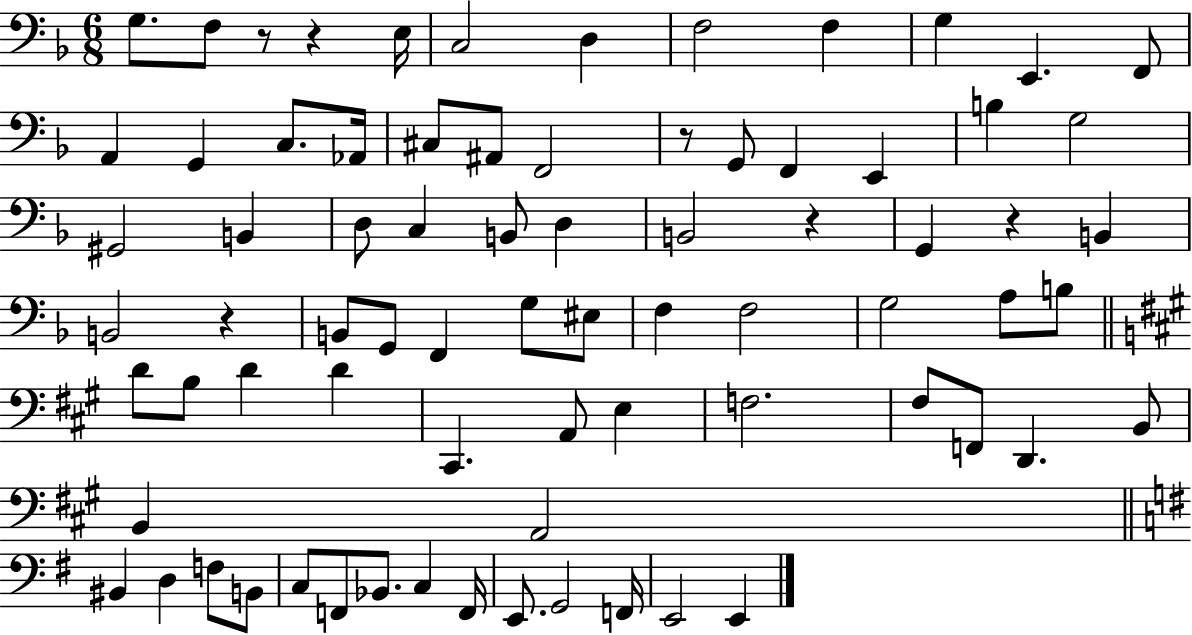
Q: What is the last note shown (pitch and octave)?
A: E2